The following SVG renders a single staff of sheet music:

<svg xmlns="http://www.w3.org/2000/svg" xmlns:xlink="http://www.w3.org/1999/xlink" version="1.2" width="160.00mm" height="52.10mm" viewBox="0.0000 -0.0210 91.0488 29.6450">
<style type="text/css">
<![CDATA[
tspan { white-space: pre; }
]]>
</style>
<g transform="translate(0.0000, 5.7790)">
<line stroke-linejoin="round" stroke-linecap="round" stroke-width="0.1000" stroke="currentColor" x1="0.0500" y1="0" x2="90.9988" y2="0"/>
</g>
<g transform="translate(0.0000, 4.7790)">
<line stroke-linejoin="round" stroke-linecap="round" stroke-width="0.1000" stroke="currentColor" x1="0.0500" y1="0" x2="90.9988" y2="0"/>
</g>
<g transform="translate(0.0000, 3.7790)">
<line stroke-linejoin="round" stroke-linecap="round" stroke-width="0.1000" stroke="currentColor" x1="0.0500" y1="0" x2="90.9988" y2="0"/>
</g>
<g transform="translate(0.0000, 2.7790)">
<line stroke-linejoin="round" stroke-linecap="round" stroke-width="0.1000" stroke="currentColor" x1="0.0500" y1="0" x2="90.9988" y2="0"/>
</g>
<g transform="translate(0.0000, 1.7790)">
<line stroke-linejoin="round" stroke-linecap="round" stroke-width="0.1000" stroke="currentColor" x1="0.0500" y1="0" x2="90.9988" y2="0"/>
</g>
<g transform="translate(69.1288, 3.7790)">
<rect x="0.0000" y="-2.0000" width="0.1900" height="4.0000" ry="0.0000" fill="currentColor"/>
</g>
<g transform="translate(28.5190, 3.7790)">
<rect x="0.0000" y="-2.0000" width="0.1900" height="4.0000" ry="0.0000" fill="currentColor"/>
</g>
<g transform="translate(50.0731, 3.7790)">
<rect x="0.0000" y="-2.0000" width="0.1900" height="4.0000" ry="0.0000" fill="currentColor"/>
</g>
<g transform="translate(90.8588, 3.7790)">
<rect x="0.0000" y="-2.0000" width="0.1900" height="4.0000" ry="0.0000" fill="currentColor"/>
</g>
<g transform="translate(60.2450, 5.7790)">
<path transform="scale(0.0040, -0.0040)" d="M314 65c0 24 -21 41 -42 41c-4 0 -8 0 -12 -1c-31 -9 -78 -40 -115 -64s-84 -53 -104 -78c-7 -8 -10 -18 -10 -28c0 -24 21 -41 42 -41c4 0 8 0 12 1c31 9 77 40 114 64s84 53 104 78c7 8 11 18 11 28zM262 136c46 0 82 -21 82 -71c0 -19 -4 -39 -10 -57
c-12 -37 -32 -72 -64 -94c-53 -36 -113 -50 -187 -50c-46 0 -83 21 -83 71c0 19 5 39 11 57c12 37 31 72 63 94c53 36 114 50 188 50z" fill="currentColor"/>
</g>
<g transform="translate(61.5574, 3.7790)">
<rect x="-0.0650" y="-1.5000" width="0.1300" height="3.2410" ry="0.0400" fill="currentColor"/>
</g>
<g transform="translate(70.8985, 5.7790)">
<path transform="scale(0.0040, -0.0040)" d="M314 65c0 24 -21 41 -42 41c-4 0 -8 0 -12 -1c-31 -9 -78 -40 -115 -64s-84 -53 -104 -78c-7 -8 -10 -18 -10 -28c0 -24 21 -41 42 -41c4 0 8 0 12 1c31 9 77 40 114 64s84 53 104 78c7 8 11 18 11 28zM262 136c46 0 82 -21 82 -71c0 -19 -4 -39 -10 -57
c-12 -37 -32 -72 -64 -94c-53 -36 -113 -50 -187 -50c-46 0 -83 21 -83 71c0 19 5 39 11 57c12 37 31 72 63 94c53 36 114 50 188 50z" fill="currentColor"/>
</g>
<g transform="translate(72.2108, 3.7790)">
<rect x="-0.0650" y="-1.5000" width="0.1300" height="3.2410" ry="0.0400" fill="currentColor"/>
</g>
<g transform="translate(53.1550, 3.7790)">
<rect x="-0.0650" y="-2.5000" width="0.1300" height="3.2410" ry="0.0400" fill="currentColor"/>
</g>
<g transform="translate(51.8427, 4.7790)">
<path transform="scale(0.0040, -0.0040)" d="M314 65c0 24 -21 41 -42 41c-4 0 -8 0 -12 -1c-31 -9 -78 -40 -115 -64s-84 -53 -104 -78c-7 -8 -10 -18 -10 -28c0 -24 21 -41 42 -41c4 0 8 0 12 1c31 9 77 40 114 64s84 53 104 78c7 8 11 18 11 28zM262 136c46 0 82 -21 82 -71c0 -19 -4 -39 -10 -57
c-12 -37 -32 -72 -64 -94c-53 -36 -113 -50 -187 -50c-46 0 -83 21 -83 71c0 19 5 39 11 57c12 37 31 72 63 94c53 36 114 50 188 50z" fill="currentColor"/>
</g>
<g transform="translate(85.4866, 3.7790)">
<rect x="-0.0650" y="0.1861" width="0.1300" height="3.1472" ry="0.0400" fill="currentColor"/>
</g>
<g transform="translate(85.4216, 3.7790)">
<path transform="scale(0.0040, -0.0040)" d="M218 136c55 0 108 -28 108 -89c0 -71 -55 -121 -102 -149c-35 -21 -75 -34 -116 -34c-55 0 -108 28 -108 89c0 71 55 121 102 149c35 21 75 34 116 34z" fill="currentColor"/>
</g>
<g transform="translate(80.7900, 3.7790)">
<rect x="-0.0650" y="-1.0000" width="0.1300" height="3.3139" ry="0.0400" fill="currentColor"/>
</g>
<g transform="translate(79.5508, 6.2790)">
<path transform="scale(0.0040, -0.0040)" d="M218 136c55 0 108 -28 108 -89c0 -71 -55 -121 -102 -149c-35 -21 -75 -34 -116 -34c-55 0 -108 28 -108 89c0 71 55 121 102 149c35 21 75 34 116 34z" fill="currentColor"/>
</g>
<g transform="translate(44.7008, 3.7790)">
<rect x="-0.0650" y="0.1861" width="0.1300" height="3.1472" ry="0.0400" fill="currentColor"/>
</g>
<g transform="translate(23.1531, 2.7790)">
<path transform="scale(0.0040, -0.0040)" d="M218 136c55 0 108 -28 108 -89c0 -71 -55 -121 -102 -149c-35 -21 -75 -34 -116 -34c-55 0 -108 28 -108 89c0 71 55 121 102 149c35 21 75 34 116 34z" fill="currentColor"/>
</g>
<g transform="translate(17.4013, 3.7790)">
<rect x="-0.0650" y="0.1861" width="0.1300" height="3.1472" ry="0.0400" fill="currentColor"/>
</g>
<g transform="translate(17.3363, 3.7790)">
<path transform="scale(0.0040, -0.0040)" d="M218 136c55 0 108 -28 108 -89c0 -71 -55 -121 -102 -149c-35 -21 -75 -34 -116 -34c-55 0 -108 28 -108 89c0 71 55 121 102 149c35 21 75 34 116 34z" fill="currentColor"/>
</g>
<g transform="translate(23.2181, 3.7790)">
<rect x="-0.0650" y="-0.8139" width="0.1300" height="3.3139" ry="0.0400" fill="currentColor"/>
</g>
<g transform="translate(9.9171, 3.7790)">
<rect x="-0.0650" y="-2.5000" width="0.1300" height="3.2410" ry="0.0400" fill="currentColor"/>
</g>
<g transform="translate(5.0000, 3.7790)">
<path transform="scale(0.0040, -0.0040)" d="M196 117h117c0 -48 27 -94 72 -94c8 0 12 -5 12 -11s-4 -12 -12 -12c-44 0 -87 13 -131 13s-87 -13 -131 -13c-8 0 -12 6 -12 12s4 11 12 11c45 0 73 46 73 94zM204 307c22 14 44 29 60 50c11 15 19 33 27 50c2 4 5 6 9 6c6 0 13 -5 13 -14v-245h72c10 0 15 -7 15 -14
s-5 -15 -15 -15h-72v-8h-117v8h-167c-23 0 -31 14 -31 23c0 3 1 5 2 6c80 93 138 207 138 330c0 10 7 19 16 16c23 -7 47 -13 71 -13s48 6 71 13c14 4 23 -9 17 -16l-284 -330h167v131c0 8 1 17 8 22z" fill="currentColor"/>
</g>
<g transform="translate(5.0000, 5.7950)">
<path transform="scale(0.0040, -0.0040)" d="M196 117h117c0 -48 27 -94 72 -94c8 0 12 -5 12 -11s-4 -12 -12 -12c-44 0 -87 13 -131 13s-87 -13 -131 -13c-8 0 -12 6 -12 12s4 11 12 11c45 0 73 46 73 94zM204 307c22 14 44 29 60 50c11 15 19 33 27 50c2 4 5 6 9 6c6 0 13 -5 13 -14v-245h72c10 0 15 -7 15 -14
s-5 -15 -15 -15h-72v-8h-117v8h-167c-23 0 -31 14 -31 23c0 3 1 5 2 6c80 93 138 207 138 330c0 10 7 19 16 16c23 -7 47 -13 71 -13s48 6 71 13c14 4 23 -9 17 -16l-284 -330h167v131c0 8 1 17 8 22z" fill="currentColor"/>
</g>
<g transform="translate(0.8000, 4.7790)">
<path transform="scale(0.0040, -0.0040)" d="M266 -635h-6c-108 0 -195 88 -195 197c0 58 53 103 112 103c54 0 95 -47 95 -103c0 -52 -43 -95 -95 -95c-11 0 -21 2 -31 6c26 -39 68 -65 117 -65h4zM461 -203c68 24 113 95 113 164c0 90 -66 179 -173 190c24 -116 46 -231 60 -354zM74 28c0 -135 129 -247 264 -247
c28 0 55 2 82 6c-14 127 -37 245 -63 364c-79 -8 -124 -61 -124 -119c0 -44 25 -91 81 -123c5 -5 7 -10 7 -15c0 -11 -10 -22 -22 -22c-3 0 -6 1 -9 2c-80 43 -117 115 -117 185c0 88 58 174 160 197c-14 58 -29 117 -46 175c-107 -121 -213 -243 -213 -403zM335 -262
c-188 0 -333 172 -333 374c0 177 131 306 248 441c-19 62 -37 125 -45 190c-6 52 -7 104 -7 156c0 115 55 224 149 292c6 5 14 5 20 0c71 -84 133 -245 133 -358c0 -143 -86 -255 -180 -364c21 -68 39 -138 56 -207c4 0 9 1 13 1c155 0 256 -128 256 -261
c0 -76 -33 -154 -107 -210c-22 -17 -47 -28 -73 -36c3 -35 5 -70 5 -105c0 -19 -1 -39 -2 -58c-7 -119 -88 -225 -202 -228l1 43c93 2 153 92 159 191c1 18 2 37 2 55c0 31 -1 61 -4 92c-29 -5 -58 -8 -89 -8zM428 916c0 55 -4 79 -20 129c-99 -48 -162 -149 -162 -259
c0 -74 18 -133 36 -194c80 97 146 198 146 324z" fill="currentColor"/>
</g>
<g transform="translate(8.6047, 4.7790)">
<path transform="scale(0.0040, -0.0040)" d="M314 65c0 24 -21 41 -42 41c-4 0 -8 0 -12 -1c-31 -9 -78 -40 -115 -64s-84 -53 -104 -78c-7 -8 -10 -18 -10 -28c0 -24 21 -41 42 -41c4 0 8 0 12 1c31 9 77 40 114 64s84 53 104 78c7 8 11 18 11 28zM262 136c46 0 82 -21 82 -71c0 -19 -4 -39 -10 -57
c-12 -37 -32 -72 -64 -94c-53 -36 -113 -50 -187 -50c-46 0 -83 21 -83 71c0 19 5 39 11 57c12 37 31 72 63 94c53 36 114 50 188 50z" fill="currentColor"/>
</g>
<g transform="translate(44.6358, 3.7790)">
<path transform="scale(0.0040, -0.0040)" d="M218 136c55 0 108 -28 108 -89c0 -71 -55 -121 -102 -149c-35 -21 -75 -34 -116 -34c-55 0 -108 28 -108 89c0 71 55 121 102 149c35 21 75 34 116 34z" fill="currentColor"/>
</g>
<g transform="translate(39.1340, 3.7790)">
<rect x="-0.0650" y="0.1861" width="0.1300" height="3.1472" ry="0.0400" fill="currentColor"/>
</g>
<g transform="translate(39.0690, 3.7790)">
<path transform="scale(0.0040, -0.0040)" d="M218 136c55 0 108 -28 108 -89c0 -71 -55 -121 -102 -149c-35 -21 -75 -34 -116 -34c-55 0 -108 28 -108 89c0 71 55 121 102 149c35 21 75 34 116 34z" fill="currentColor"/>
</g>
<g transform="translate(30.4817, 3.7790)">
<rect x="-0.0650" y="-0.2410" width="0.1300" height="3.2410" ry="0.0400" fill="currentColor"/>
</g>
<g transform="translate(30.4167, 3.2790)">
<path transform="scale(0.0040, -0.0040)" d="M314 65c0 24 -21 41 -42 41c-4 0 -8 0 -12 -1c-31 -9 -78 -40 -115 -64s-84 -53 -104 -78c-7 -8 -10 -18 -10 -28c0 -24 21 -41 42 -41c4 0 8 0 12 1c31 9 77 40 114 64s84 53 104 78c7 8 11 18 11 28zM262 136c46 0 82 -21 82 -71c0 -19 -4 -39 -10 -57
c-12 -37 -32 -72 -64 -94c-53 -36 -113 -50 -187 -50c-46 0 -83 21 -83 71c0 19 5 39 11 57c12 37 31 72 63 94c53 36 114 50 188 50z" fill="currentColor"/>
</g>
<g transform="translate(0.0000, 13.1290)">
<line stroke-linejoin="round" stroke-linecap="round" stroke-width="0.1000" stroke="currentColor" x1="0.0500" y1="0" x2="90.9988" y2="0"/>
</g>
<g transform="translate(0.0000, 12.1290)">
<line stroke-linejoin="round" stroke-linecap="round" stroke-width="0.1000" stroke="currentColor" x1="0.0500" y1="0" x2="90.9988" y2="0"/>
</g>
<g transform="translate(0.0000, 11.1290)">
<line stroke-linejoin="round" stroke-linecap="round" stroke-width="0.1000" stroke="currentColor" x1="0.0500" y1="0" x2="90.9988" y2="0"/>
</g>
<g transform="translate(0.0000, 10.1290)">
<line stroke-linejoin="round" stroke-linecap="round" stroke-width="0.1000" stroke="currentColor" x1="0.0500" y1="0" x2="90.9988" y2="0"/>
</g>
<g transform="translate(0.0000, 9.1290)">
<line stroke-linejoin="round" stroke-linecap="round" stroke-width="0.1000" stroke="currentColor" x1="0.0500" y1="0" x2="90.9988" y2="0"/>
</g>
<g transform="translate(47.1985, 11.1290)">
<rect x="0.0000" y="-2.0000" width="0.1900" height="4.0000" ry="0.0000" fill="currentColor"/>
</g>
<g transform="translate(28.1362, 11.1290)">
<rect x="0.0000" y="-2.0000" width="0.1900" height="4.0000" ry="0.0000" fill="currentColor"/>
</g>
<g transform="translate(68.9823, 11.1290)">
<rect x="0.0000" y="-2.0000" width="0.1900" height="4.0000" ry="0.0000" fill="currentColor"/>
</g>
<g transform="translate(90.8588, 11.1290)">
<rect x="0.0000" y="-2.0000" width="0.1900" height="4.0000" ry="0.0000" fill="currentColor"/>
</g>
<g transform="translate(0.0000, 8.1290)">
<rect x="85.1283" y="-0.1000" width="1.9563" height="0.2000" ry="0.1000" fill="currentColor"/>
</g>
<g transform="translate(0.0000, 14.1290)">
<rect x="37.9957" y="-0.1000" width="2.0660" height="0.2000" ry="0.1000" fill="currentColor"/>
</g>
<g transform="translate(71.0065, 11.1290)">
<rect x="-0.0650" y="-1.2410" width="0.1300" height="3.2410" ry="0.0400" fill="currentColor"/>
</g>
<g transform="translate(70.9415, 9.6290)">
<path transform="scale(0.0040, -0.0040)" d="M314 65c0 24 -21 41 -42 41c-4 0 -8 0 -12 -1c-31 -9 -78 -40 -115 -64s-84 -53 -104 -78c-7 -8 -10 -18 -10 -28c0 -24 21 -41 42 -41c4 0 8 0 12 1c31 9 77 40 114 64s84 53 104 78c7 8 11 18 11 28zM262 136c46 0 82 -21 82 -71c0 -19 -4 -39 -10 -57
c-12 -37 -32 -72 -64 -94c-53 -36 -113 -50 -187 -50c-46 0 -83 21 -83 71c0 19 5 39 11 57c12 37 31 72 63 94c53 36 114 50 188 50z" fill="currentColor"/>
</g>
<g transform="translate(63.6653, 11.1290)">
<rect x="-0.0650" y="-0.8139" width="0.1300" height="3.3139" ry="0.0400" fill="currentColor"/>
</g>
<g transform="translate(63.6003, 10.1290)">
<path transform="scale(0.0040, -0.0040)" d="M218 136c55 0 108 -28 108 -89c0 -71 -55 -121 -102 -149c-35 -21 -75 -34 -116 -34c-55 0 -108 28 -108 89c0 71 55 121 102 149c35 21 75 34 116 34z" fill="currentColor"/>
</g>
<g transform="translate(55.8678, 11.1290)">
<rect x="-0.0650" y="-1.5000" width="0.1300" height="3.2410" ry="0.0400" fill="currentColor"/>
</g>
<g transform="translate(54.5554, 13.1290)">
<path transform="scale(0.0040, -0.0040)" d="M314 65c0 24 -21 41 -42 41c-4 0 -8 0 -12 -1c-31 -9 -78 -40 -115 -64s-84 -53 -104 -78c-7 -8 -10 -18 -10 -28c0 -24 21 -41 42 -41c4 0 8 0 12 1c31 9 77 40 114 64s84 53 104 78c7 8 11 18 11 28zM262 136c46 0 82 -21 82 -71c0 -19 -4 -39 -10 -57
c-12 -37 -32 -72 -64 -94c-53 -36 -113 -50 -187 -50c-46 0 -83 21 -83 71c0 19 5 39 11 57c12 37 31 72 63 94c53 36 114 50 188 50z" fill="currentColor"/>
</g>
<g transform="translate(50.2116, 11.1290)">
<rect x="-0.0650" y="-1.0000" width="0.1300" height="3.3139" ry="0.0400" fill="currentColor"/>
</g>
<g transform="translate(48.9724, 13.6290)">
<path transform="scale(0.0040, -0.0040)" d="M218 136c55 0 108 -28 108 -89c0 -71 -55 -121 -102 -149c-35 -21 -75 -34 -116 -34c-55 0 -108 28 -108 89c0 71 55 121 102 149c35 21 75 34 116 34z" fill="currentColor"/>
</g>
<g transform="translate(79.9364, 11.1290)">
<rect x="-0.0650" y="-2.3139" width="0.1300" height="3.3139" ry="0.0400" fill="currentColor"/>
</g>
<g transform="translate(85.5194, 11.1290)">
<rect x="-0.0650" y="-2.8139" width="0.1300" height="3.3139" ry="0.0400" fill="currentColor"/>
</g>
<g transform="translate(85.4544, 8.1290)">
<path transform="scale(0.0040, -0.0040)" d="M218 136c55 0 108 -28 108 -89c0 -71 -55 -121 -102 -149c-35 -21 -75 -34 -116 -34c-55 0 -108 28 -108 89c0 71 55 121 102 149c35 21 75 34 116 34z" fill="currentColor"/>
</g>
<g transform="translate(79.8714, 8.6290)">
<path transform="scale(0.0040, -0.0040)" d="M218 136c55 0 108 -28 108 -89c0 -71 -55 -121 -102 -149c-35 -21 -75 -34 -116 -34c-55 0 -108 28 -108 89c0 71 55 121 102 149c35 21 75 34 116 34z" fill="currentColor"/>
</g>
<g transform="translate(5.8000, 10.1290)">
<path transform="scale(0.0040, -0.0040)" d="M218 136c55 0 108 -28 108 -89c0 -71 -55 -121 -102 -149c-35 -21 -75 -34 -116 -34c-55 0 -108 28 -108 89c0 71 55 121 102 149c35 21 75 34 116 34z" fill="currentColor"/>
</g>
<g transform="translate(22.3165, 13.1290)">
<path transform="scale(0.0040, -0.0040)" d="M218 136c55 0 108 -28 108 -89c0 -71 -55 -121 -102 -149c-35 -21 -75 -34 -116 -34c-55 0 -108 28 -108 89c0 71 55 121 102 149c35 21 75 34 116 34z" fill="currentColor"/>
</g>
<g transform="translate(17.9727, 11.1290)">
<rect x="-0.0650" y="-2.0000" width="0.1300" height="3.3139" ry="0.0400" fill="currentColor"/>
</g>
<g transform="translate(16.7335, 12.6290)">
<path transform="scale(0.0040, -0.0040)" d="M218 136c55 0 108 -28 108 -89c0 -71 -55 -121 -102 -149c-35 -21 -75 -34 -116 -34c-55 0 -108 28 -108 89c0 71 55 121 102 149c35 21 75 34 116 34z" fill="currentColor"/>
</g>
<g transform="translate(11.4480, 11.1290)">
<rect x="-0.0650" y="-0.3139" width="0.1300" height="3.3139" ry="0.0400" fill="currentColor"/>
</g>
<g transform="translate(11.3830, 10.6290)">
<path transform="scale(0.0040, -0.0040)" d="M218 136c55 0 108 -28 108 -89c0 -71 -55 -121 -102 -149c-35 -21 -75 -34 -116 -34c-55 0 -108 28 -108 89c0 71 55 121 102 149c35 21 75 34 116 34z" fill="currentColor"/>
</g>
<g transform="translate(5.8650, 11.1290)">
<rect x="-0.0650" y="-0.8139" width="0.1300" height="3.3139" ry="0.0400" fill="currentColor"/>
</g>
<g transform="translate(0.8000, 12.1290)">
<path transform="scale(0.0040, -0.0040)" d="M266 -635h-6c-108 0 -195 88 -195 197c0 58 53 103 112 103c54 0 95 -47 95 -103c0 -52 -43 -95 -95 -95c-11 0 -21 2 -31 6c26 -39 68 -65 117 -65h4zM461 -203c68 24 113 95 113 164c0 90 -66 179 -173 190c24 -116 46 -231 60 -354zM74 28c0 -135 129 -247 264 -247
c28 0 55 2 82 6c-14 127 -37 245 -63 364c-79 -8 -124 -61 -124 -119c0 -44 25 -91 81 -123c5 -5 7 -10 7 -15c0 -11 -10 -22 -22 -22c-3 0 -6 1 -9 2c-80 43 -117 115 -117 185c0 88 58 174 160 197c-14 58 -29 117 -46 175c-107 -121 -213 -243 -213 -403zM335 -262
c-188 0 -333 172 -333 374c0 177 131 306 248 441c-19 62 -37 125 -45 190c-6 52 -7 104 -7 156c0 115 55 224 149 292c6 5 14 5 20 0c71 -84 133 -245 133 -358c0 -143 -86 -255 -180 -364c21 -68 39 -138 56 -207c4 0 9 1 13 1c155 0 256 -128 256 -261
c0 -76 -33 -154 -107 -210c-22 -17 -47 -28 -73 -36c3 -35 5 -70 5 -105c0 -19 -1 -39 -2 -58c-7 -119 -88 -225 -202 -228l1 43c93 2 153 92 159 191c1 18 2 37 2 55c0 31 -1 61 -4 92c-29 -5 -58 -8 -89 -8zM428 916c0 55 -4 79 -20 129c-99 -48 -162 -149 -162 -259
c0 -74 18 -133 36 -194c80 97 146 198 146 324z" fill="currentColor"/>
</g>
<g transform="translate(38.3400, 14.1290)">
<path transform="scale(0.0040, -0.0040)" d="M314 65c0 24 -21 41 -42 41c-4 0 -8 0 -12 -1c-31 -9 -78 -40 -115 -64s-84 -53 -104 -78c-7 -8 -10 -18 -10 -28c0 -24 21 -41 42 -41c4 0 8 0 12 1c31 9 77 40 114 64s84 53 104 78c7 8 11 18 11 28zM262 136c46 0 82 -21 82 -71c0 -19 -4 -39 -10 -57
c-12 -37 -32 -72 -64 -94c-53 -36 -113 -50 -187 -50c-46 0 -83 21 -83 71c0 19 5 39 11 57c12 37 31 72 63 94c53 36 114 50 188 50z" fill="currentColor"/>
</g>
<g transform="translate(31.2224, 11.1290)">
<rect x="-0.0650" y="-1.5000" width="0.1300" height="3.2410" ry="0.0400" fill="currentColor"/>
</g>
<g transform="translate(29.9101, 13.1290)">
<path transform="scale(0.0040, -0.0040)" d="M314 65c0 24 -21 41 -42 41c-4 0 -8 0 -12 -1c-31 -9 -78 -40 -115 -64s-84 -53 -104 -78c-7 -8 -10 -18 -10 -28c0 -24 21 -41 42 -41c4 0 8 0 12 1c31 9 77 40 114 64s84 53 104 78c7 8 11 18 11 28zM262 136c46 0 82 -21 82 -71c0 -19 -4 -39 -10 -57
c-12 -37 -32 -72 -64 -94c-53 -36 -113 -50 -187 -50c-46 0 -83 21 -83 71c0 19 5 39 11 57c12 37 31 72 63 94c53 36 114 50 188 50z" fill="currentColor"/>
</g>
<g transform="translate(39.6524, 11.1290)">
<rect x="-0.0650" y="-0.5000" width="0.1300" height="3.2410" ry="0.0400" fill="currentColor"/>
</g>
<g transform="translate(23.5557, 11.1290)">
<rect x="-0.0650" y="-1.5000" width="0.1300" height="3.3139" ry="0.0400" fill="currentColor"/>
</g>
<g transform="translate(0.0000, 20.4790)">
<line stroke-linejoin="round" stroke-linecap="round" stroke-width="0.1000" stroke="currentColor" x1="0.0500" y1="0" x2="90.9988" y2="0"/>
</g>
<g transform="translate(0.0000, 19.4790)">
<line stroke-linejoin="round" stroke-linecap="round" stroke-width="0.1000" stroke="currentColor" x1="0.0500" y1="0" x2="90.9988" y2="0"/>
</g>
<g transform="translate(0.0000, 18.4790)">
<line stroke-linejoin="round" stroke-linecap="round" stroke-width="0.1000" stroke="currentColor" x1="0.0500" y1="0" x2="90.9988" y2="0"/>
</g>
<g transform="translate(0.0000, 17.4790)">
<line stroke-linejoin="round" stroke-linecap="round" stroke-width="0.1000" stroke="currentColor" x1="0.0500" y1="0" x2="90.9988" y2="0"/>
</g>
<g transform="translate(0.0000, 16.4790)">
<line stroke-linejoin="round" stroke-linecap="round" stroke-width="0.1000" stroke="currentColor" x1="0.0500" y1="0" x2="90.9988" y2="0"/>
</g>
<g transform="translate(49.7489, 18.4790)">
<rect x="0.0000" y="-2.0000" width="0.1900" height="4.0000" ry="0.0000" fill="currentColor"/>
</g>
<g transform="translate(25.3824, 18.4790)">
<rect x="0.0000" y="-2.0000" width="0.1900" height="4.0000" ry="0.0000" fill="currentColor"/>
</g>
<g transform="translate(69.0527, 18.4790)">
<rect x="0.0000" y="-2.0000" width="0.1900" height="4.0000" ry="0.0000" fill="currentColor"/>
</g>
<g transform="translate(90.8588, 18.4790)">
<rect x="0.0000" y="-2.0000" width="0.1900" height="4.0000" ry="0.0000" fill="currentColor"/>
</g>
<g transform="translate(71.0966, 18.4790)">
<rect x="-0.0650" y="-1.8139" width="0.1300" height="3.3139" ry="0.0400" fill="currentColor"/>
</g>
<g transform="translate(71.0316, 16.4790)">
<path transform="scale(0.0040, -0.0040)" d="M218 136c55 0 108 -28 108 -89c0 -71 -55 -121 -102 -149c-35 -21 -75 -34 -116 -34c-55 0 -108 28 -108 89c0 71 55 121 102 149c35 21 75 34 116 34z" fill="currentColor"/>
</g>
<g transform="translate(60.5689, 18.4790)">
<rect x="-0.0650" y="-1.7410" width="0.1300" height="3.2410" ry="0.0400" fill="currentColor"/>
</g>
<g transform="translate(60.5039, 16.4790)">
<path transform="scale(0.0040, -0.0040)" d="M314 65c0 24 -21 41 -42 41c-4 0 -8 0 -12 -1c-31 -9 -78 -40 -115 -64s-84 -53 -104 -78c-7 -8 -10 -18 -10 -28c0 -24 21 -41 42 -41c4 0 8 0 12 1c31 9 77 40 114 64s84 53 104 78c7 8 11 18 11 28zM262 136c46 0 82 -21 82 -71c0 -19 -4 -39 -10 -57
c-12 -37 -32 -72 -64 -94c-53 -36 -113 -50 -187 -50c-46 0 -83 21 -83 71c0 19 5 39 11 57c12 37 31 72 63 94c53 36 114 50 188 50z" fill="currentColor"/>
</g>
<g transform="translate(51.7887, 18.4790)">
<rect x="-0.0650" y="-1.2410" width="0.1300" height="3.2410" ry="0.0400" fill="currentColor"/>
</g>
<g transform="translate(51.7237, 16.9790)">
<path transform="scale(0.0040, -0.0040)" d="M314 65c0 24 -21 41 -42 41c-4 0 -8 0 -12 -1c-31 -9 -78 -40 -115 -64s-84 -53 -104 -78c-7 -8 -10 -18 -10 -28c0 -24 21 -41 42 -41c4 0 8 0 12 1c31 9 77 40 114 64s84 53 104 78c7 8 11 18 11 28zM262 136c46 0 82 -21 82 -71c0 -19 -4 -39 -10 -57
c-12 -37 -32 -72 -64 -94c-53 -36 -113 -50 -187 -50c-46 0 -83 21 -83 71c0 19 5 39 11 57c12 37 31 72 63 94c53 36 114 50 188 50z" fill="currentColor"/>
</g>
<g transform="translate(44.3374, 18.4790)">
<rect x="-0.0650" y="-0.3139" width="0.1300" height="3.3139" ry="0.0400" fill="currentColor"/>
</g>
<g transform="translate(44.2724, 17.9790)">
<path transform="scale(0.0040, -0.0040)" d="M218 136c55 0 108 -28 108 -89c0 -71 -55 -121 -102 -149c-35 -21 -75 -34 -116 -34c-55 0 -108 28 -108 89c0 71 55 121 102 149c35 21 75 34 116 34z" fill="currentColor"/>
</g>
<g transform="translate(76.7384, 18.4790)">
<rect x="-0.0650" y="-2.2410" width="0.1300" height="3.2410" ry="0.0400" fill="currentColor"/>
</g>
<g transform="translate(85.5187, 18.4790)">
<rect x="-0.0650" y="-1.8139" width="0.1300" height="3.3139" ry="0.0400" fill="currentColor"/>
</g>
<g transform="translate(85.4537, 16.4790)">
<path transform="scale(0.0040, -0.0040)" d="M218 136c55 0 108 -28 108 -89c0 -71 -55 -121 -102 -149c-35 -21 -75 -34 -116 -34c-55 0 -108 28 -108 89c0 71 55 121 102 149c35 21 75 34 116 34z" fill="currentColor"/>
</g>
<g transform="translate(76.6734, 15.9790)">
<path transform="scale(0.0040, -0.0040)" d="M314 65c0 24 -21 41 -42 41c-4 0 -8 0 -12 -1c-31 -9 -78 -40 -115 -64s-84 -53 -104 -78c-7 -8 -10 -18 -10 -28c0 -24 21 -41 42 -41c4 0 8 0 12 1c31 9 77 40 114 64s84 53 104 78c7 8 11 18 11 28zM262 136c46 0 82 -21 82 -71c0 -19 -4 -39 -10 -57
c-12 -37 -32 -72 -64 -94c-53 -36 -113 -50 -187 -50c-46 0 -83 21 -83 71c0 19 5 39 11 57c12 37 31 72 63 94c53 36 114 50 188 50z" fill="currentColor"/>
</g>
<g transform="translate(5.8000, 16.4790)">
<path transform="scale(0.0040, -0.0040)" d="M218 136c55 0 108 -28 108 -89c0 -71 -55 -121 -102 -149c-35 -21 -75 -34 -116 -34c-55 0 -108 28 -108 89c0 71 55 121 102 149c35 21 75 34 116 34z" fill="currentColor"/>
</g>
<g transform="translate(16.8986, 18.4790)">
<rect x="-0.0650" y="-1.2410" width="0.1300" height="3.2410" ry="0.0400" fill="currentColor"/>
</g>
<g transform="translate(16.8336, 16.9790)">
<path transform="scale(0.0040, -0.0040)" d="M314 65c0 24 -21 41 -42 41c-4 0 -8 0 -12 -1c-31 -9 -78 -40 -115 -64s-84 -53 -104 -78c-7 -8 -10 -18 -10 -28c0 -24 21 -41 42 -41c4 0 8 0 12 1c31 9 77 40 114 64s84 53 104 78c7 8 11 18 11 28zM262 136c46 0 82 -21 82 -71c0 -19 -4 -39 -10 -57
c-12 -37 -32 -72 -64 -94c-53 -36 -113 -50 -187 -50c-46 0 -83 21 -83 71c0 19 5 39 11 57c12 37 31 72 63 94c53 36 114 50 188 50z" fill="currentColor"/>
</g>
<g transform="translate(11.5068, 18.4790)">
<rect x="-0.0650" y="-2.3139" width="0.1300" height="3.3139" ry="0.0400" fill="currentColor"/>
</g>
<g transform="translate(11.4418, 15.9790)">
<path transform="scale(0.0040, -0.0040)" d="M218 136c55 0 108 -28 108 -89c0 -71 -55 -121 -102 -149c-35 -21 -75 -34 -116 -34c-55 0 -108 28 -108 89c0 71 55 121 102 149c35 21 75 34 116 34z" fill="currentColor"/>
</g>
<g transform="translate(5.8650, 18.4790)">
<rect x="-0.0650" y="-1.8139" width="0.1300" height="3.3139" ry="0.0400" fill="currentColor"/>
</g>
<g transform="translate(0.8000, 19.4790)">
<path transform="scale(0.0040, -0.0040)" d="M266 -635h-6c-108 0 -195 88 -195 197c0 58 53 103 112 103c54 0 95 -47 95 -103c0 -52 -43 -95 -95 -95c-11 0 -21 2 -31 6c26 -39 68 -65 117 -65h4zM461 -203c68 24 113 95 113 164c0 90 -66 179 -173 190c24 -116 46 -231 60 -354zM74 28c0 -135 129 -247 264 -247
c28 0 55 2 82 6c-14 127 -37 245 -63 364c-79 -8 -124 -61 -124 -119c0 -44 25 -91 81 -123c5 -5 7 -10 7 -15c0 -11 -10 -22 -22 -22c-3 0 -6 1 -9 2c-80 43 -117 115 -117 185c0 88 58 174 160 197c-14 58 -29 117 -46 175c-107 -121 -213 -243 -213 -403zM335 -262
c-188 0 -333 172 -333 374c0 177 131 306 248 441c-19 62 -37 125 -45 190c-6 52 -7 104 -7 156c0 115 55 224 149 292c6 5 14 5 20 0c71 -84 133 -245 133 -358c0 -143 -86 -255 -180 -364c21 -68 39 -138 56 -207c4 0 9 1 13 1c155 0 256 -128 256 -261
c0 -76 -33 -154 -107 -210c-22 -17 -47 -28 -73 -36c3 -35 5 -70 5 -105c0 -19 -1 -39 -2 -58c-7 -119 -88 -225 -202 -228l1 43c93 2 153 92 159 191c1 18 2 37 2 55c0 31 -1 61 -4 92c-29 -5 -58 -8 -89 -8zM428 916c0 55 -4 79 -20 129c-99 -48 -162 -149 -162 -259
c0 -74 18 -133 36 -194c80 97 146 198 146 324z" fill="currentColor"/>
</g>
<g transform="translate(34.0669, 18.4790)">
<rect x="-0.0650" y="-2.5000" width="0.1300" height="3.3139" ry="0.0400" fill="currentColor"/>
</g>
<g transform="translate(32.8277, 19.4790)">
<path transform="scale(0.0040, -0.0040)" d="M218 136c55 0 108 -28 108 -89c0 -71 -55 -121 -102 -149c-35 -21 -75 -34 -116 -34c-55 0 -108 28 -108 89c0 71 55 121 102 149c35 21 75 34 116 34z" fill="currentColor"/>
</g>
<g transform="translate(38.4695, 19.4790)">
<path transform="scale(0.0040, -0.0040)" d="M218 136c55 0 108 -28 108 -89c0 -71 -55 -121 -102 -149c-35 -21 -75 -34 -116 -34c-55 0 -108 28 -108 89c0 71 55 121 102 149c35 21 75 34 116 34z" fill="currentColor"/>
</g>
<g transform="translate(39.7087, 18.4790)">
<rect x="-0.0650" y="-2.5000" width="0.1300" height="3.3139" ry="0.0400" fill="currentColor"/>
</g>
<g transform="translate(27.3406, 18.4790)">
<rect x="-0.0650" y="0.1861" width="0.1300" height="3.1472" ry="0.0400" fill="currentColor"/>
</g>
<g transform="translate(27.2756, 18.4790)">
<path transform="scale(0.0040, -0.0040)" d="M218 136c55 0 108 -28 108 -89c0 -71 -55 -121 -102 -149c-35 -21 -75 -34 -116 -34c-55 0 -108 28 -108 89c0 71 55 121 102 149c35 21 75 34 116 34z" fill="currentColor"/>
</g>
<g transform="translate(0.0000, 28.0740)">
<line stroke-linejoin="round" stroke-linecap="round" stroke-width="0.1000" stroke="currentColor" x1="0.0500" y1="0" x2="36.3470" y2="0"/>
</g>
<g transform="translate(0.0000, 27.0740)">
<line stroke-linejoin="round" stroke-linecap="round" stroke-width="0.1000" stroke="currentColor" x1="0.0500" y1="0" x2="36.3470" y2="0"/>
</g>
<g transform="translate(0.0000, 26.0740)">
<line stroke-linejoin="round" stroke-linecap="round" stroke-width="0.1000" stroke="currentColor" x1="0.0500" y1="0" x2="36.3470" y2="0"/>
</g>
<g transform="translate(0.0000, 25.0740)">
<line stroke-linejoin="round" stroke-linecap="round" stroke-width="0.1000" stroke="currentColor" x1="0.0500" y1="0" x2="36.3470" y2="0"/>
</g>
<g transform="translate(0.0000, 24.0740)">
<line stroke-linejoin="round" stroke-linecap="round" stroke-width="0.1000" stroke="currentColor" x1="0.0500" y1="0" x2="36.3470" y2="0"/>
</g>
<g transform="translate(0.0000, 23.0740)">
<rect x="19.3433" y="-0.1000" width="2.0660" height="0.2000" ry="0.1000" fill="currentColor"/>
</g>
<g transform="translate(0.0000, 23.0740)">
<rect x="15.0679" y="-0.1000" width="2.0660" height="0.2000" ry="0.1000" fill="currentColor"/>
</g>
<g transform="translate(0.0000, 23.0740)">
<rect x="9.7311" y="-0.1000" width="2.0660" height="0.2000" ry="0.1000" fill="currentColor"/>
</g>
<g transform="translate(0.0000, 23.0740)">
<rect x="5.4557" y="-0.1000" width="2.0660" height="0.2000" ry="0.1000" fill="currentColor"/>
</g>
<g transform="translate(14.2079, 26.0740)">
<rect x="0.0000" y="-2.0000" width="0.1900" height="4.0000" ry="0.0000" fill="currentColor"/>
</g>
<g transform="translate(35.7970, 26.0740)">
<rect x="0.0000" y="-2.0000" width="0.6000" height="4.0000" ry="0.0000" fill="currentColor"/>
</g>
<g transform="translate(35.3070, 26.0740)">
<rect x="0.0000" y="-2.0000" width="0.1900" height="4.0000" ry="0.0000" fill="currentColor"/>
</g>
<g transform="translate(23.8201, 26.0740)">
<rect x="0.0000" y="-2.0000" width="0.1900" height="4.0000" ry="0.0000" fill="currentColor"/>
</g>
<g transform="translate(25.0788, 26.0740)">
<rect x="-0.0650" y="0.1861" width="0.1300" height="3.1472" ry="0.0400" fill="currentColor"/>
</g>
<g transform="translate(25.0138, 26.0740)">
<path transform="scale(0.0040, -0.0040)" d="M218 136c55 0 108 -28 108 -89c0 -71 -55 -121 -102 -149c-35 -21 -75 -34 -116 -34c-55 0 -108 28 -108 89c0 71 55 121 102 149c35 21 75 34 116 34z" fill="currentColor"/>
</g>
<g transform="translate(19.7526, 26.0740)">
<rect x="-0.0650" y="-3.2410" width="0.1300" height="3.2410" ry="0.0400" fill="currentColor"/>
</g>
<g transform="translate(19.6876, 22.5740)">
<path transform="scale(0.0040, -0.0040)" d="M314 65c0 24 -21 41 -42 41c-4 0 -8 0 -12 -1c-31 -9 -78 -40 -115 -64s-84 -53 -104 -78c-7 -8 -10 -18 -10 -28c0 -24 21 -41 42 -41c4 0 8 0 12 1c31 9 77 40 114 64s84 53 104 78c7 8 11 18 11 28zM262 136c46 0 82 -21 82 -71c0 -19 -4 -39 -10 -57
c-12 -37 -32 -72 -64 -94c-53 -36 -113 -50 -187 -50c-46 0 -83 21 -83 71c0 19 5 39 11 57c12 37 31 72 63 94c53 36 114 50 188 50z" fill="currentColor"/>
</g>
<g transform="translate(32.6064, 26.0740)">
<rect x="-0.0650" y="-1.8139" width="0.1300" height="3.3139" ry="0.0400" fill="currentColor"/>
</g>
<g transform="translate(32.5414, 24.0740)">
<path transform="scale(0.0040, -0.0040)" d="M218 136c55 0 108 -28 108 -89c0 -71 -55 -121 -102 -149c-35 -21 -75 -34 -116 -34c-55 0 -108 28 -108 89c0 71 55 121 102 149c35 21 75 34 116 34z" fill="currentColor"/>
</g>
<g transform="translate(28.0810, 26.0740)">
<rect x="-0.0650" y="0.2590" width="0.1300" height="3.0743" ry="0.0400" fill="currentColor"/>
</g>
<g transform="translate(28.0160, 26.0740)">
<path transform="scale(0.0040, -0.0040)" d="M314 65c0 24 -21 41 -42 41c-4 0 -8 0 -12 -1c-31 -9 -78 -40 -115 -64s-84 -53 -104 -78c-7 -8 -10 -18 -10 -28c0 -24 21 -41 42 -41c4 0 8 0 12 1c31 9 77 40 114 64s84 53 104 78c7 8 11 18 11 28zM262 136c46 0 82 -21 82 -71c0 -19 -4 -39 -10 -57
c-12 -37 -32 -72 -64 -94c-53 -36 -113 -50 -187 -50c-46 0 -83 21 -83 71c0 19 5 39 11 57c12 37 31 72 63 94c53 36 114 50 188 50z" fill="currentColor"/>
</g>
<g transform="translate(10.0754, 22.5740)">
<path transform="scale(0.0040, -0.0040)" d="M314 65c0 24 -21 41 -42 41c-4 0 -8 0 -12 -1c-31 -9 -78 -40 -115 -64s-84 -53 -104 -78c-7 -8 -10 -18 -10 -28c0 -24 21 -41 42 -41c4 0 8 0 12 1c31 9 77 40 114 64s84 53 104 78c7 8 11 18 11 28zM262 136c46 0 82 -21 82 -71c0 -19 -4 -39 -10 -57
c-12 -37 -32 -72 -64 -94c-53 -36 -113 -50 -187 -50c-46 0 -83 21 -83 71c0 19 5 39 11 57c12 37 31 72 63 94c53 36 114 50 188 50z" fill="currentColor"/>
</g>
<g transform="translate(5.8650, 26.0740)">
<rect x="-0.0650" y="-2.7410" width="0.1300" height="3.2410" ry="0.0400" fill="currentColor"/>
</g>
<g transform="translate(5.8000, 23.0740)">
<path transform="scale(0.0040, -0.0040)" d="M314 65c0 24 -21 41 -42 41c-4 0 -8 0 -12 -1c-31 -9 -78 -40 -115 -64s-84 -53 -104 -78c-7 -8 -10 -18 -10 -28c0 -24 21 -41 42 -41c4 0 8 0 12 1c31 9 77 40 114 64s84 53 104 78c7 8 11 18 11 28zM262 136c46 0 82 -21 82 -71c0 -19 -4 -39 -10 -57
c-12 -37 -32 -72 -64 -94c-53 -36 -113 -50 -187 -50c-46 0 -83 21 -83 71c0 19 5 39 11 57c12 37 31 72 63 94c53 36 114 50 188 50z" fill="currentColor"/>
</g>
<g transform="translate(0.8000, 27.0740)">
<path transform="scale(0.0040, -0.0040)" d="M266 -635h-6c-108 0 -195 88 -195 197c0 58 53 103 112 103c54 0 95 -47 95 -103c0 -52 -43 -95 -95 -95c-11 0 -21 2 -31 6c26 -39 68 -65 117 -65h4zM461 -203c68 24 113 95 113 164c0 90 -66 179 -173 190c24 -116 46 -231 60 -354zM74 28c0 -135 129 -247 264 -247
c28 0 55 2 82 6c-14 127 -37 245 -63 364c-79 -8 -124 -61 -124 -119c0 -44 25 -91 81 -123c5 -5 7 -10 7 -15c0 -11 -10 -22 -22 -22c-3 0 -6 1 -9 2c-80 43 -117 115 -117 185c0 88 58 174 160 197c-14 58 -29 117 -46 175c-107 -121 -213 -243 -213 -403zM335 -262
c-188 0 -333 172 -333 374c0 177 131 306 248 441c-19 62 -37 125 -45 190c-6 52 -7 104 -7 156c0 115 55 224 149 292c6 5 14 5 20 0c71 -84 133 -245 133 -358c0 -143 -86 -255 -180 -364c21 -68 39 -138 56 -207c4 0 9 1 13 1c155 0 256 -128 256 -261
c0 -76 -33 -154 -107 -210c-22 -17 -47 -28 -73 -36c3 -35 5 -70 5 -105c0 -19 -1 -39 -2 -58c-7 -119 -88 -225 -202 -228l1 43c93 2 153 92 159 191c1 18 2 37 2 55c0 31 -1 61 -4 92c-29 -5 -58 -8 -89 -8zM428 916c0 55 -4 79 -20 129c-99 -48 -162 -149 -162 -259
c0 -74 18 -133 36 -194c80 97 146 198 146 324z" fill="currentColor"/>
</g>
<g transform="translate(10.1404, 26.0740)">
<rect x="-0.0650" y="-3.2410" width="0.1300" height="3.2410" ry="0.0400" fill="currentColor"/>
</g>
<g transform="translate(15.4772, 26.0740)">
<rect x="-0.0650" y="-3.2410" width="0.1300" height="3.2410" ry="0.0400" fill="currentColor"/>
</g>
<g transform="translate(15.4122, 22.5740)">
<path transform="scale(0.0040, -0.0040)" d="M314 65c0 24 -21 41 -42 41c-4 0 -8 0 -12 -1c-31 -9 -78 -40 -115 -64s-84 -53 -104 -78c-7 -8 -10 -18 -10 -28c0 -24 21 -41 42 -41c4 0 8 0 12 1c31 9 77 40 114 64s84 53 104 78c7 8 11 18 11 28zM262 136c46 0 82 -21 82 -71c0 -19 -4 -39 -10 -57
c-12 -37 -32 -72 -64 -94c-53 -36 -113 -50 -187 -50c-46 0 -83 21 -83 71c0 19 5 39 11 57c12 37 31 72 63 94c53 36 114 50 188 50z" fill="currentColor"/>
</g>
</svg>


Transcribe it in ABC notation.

X:1
T:
M:4/4
L:1/8
K:C
G4 B2 d2 | c4 B2 B2 | G4 E4 | E4 D2 B2 |
d2 c2 F2 E2 | E4 C4 | D2 E4 d2 | e4 g2 a2 |
f2 g2 e4 | B2 G2 G2 c2 | e4 f4 | f2 g4 f2 |
a4 b4 | b4 b4 | B2 B4 f2 |]